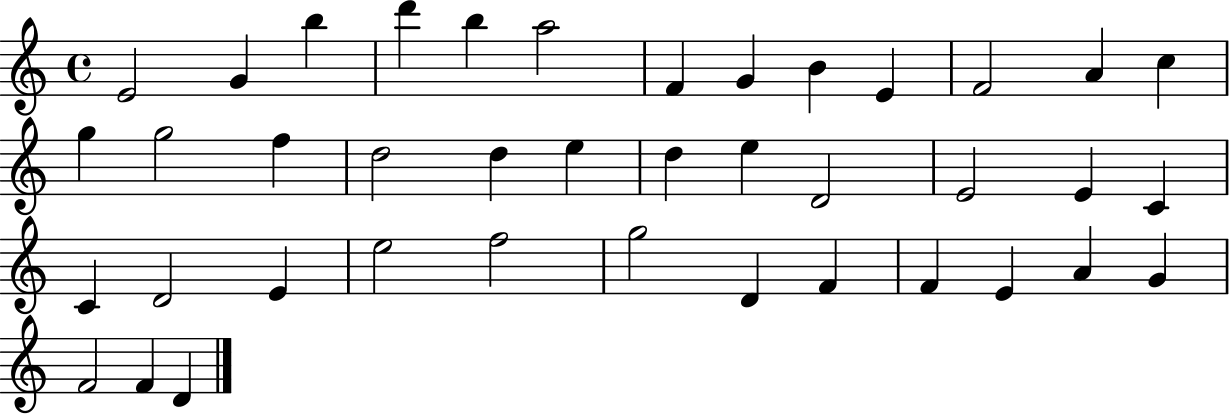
E4/h G4/q B5/q D6/q B5/q A5/h F4/q G4/q B4/q E4/q F4/h A4/q C5/q G5/q G5/h F5/q D5/h D5/q E5/q D5/q E5/q D4/h E4/h E4/q C4/q C4/q D4/h E4/q E5/h F5/h G5/h D4/q F4/q F4/q E4/q A4/q G4/q F4/h F4/q D4/q